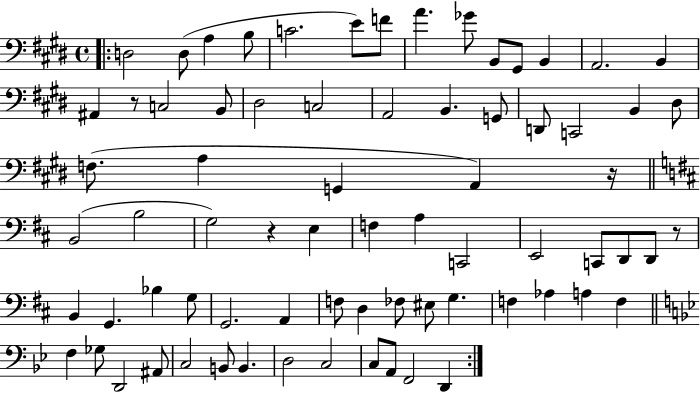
D3/h D3/e A3/q B3/e C4/h. E4/e F4/e A4/q. Gb4/e B2/e G#2/e B2/q A2/h. B2/q A#2/q R/e C3/h B2/e D#3/h C3/h A2/h B2/q. G2/e D2/e C2/h B2/q D#3/e F3/e. A3/q G2/q A2/q R/s B2/h B3/h G3/h R/q E3/q F3/q A3/q C2/h E2/h C2/e D2/e D2/e R/e B2/q G2/q. Bb3/q G3/e G2/h. A2/q F3/e D3/q Fb3/e E#3/e G3/q. F3/q Ab3/q A3/q F3/q F3/q Gb3/e D2/h A#2/e C3/h B2/e B2/q. D3/h C3/h C3/e A2/e F2/h D2/q